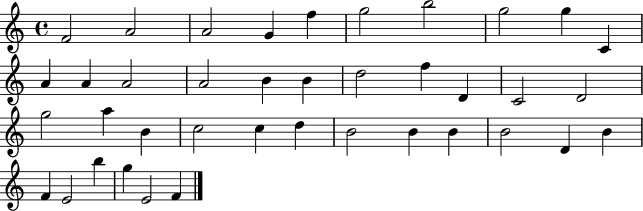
{
  \clef treble
  \time 4/4
  \defaultTimeSignature
  \key c \major
  f'2 a'2 | a'2 g'4 f''4 | g''2 b''2 | g''2 g''4 c'4 | \break a'4 a'4 a'2 | a'2 b'4 b'4 | d''2 f''4 d'4 | c'2 d'2 | \break g''2 a''4 b'4 | c''2 c''4 d''4 | b'2 b'4 b'4 | b'2 d'4 b'4 | \break f'4 e'2 b''4 | g''4 e'2 f'4 | \bar "|."
}